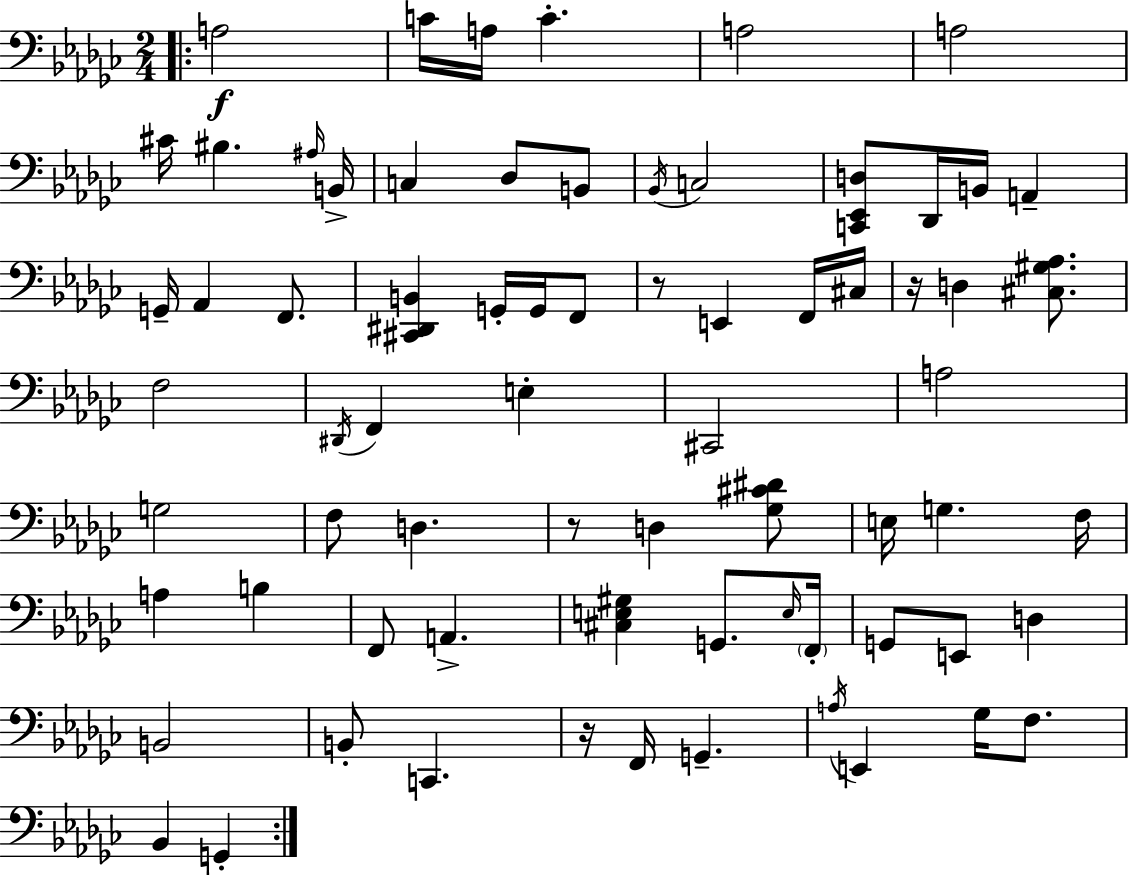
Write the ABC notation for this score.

X:1
T:
M:2/4
L:1/8
K:Ebm clef=bass
|: !f!=A,4 | =C/2 =A,/2 .=C3 | =A,4 | =A,4 |
^C/2 ^B,3 {^A,/2} !accent!=B,,/2 | =C,2 D, =B,, | {/B,,/2} =C,4 | [=C,,E,,=D,] _D,,/2 =B,,/2 !tenuto!=A,,2 |
!tenuto!=G,,/2 A,,2 F,,3/2 | [^C,,^D,,=B,,]2 .=G,,/2 =G,,/2 F,, | z =E,,2 F,,/2 ^C,/2 | z/2 =D,2 [^C,^G,A,]3/2 |
F,4 | {/^D,,/2} F,,2 .=E,2 | ^C,,4 | =A,4 |
=G,4 | F, =D,3 | z =D,2 [G,^C^D] | =E,/2 =G,3 F,/2 |
=A,2 =B,2 | F,, !accent!=A,,3 | [^C,=E,^G,]2 =G,,3/2 {=E,/2} .F,,/2 | =G,, =E,, =D,2 |
=B,,4 | .=B,, =C,,3 | z/2 F,,/2 !tenuto!=G,,3 | {/=A,/2} =E,,2 G,/2 F,3/2 |
B,,2 .=G,,2 :|